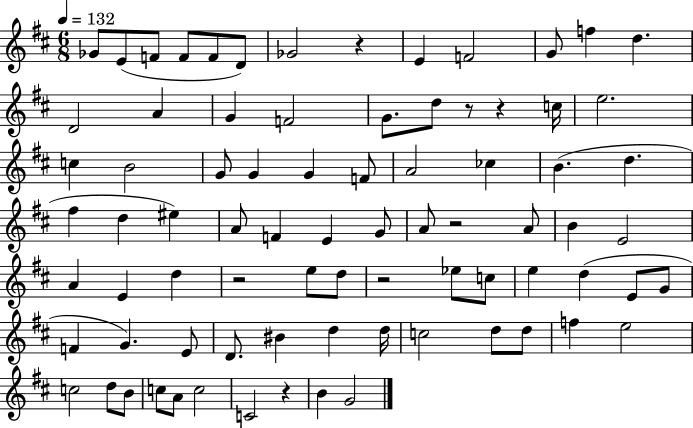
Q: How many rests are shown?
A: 7